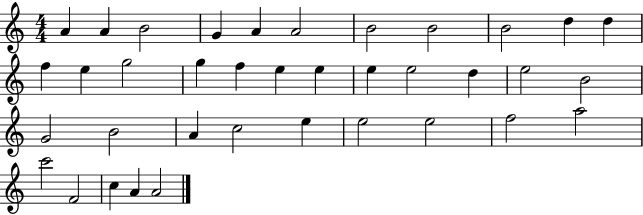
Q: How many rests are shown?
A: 0